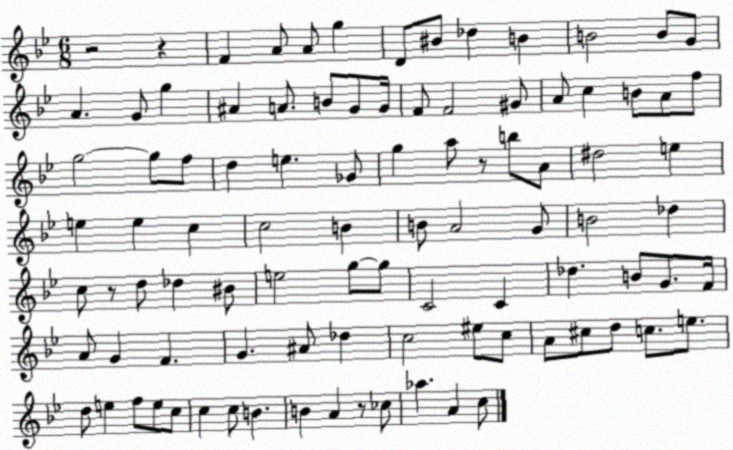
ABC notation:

X:1
T:
M:6/8
L:1/8
K:Bb
z4 z2 | F2 A A g2 | D ^B _d2 =B2 | =B4 =B G |
A3 G g2 | ^A2 =A3/2 =B G G/2 | F F4 ^G | A c2 =B A f |
g4- g f | d2 =e3 _G | g2 a z =b A | ^d4 =e2 |
=e2 =e2 c2 | c4 =B2 | =B A4 G | =B4 _d2 |
c z d _d2 ^B | =e4 g- g | C4 C2 | _d3 =B G3/2 F/2 |
A G2 F3 | G3 ^A _d2 | c4 ^e c | A ^c d =c3/2 =e3/2 |
d =e2 f =e c | c2 c =B3 | =B2 A2 z _c | _a3 =A2 c |]